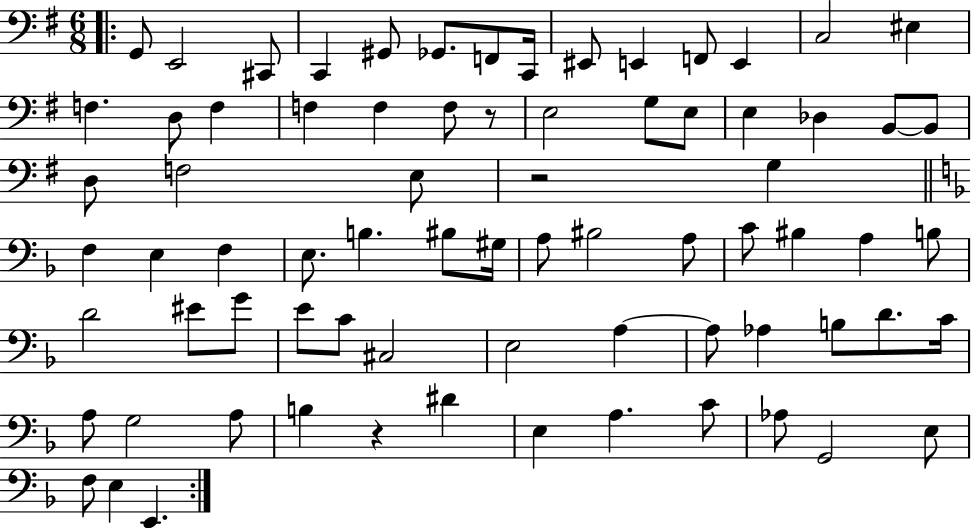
{
  \clef bass
  \numericTimeSignature
  \time 6/8
  \key g \major
  \repeat volta 2 { \bar ".|:" g,8 e,2 cis,8 | c,4 gis,8 ges,8. f,8 c,16 | eis,8 e,4 f,8 e,4 | c2 eis4 | \break f4. d8 f4 | f4 f4 f8 r8 | e2 g8 e8 | e4 des4 b,8~ b,8 | \break d8 f2 e8 | r2 g4 | \bar "||" \break \key f \major f4 e4 f4 | e8. b4. bis8 gis16 | a8 bis2 a8 | c'8 bis4 a4 b8 | \break d'2 eis'8 g'8 | e'8 c'8 cis2 | e2 a4~ | a8 aes4 b8 d'8. c'16 | \break a8 g2 a8 | b4 r4 dis'4 | e4 a4. c'8 | aes8 g,2 e8 | \break f8 e4 e,4. | }
}